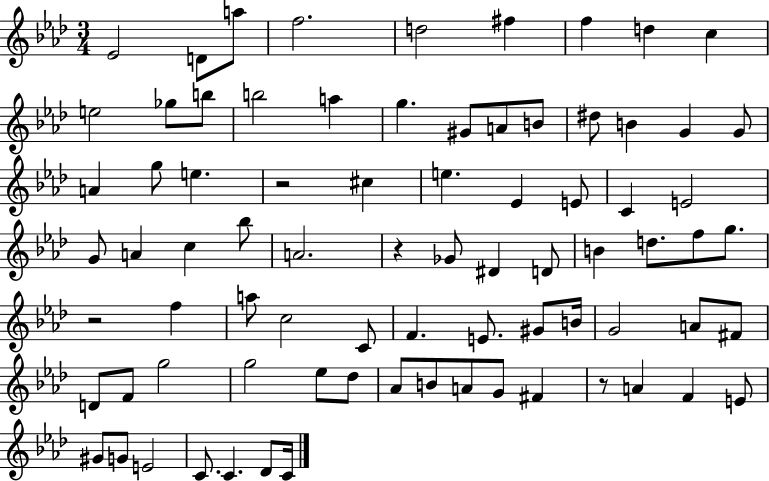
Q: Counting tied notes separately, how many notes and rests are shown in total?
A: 79